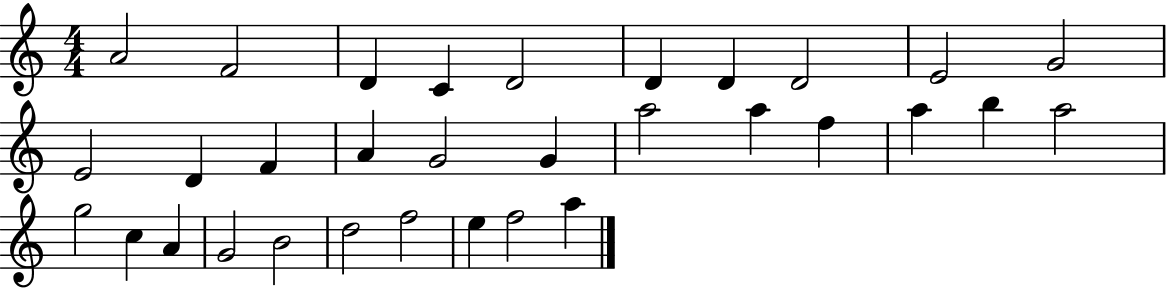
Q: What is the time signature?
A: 4/4